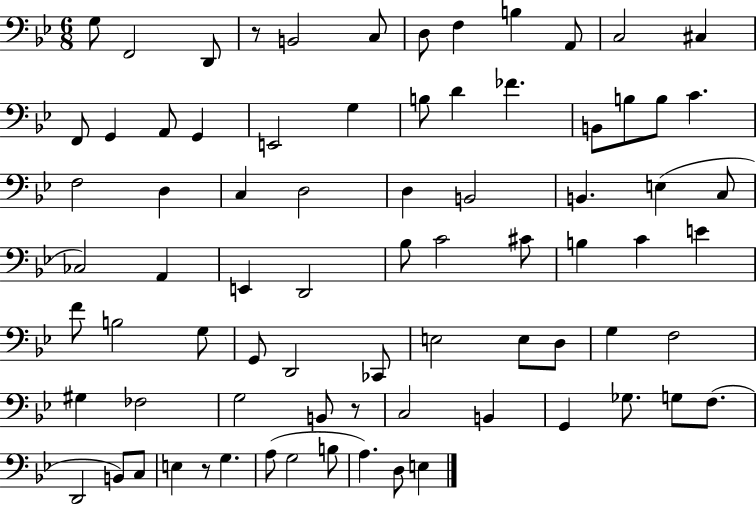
G3/e F2/h D2/e R/e B2/h C3/e D3/e F3/q B3/q A2/e C3/h C#3/q F2/e G2/q A2/e G2/q E2/h G3/q B3/e D4/q Fb4/q. B2/e B3/e B3/e C4/q. F3/h D3/q C3/q D3/h D3/q B2/h B2/q. E3/q C3/e Cb3/h A2/q E2/q D2/h Bb3/e C4/h C#4/e B3/q C4/q E4/q F4/e B3/h G3/e G2/e D2/h Cb2/e E3/h E3/e D3/e G3/q F3/h G#3/q Fb3/h G3/h B2/e R/e C3/h B2/q G2/q Gb3/e. G3/e F3/e. D2/h B2/e C3/e E3/q R/e G3/q. A3/e G3/h B3/e A3/q. D3/e E3/q